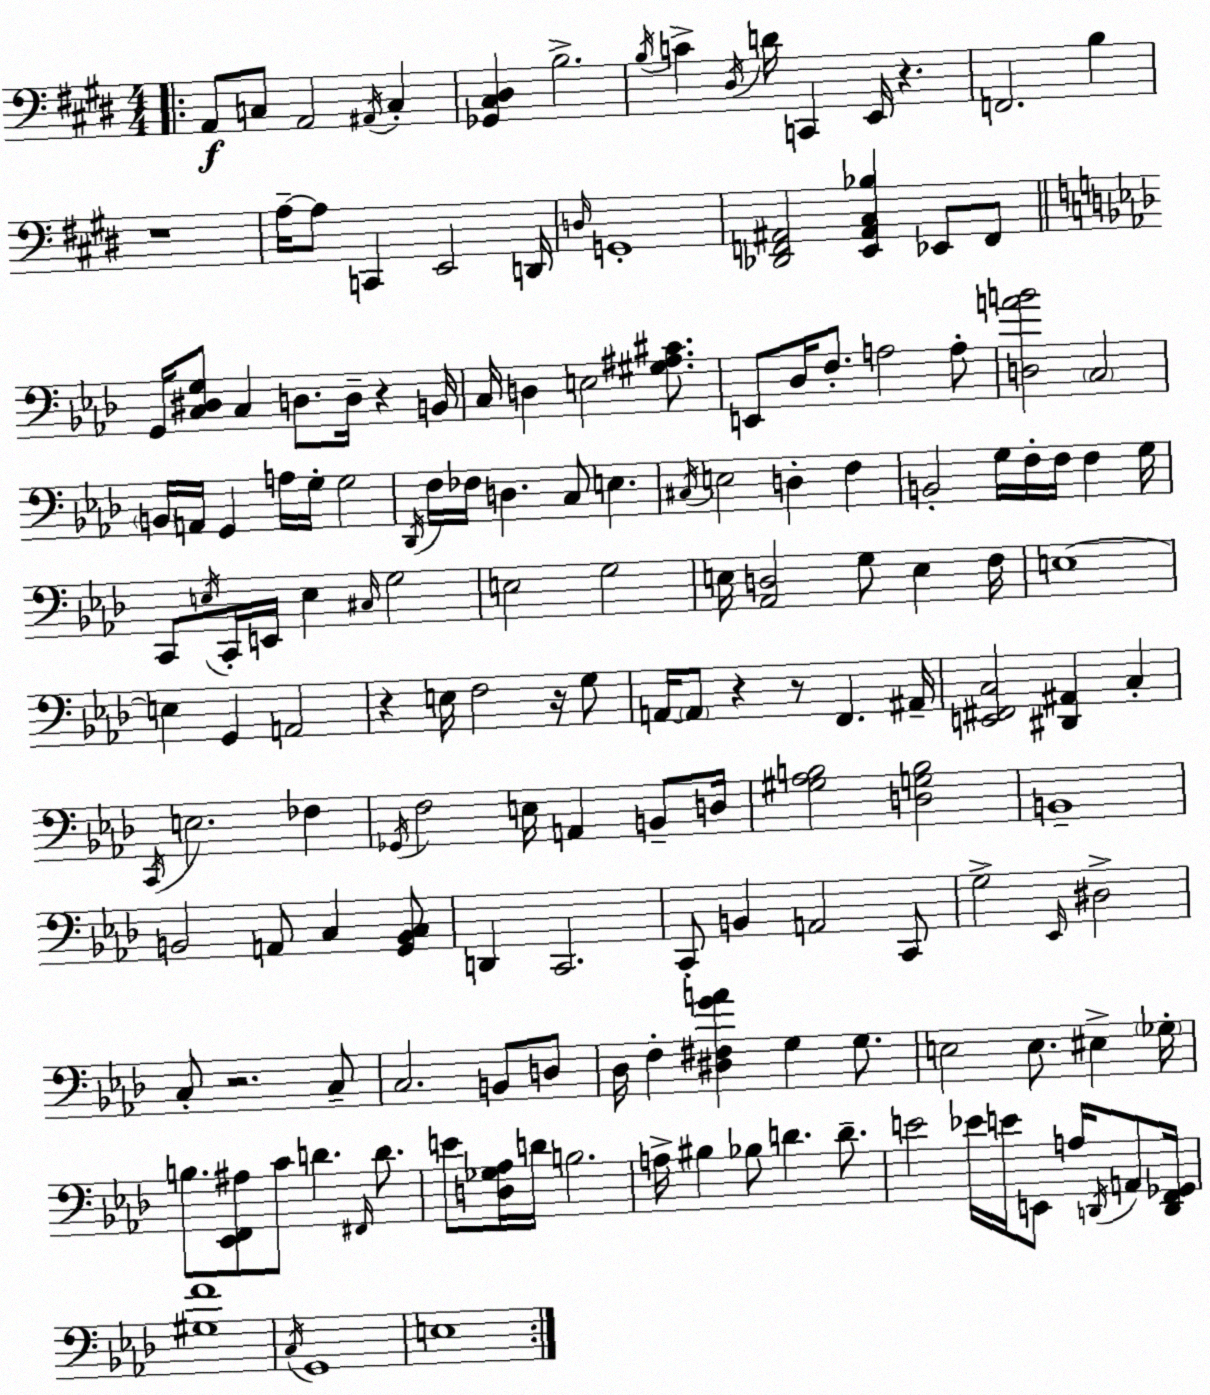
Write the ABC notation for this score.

X:1
T:
M:4/4
L:1/8
K:E clef=bass
|: !f!A,, =C, A,,4 {/^A,,/2} .=C,2 | [_G,,C,D,]2 !accent!B,6 | {/B,/2} !accent!=C2 {/D,/2} =D/2 =C,,2 E,,/2 z3 | =F,,6 B,2 |
z8 | !tenuto!A,/2- A, =C,,2 E,,4 =D,,/2 | {=D,/2} .=G,,8 | [_D,,=F,,^A,,]4 [E,,^A,,C,_B,]2 _E,, =F,, ||
K:Ab clef=bass
G,,/2 [C,^D,G,] C,2 =D,3/2 !tenuto!=D,/2 z2 =B,,/2 | C,/2 =D,2 =E,4 [^G,^A,^C]3/2 | =E,, D,/2 .F,3/2 =A,4 .=A, | [=D,=A=B]4 C,4 |
=B,,/2 =A,,/2 G,,2 =A,/2 .G,/2 G,4 | {/D,,/2} F,/2 _F,/2 =D,3 C, =E,3 | {/^C,/2} =E,4 .=D,2 F,2 | .=B,,4 G,/2 .F,/2 F,/2 F,2 G,/2 |
C,, {/=E,/2} .C,,/2 =E,,/2 =E,2 {^C,/2} G,4 | =E,4 G,4 | =E,/2 [A,,=D,]4 G, =E,2 F,/2 | =E,8- |
=E,2 G,,2 =A,,4 | z2 =E,/2 F,4 z/2 G, | =A,,/2- =A,, z2 z F,,3 !tenuto!^A,,/2 | [=E,,^F,,C,]4 [^D,,^A,,]2 .C,2 |
{/C,,/2} =E,6 _F,2 | {/_G,,/2} F,4 =E,/2 =A,,2 !tenuto!=B,, =D,/2 | [^G,A,=B,]4 [=D,=G,=B,]4 | !tenuto!=B,,8 |
=B,,4 =A,, C,2 [G,,=B,,C,] | =D,,2 C,,6 | .C,, =B,,2 =A,,4 C,, | !accent!G,4 {E,,/2} !accent!^D,4 |
.C, z6 !tenuto!C, | C,6 =B,, =D, | D,/2 .F,2 [^D,^F,G=A]2 G,2 G,3/2 | =E,4 =E,3/2 !accent!^E,2 ._G,/2 |
=B,3/2 [E,,F,,^A,] C =D3 {^F,,/2} =D3/2 | =E [=D,_G,A,]/2 =D/2 =B,6 | !accent!=A,/2 ^B,2 _B, =D3 !tenuto!=D3/2 | =E4 _E/2 =E/2 =E,, =A,/2 {/=D,,/2} =A,, [=D,,F,,_G,,]/2 |
[^G,F]8 | {/C,/2} G,,8 | =E,8 :|